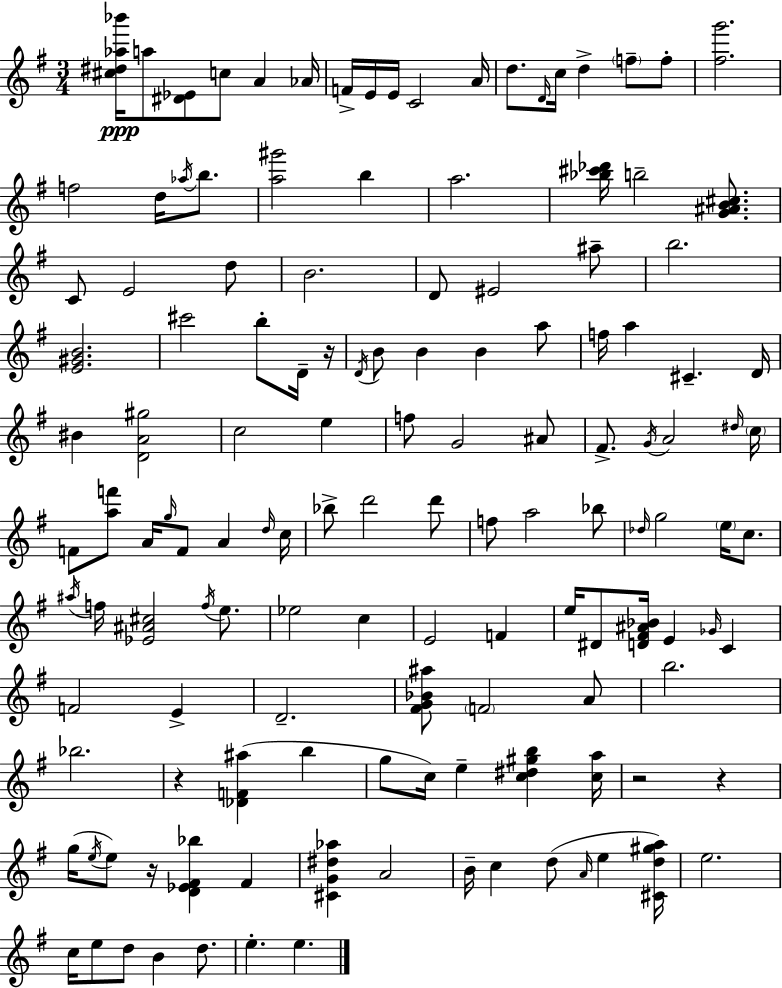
{
  \clef treble
  \numericTimeSignature
  \time 3/4
  \key g \major
  <cis'' dis'' aes'' bes'''>16\ppp a''8 <dis' ees'>8 c''8 a'4 aes'16 | f'16-> e'16 e'16 c'2 a'16 | d''8. \grace { d'16 } c''16 d''4-> \parenthesize f''8-- f''8-. | <fis'' g'''>2. | \break f''2 d''16 \acciaccatura { aes''16 } b''8. | <a'' gis'''>2 b''4 | a''2. | <bes'' cis''' des'''>16 b''2-- <g' ais' b' cis''>8. | \break c'8 e'2 d''8 | b'2. | d'8 eis'2 ais''8-- | b''2. | \break <e' gis' b'>2. | cis'''2 b''8-. d'16-- r16 | \acciaccatura { d'16 } b'8 b'4 b'4 a''8 | f''16 a''4 cis'4.-- d'16 | \break bis'4 <d' a' gis''>2 | c''2 e''4 | f''8 g'2 ais'8 | fis'8.-> \acciaccatura { g'16 } a'2 \grace { dis''16 } \parenthesize c''16 | \break f'8 <a'' f'''>8 a'16 \grace { g''16 } f'8 a'4 \grace { d''16 } c''16 | bes''8-> d'''2 d'''8 | f''8 a''2 bes''8 | \grace { des''16 } g''2 \parenthesize e''16 c''8. | \break \acciaccatura { ais''16 } f''16 <ees' ais' cis''>2 \acciaccatura { f''16 } e''8. | ees''2 c''4 | e'2 f'4 | e''16 dis'8 <d' fis' ais' bes'>16 e'4 \grace { ges'16 } c'4 | \break f'2 e'4-> | d'2.-- | <fis' g' bes' ais''>8 \parenthesize f'2 a'8 | b''2. | \break bes''2. | r4 <des' f' ais''>4( b''4 | g''8 c''16) e''4-- <c'' dis'' gis'' b''>4 <c'' a''>16 | r2 r4 | \break g''16( \acciaccatura { e''16 } e''8) r16 <d' ees' fis' bes''>4 fis'4 | <cis' g' dis'' aes''>4 a'2 | b'16-- c''4 d''8( \grace { a'16 } e''4 <cis' d'' gis'' a''>16) | e''2. | \break c''16 e''8 d''8 b'4 d''8. | e''4.-. e''4. | \bar "|."
}